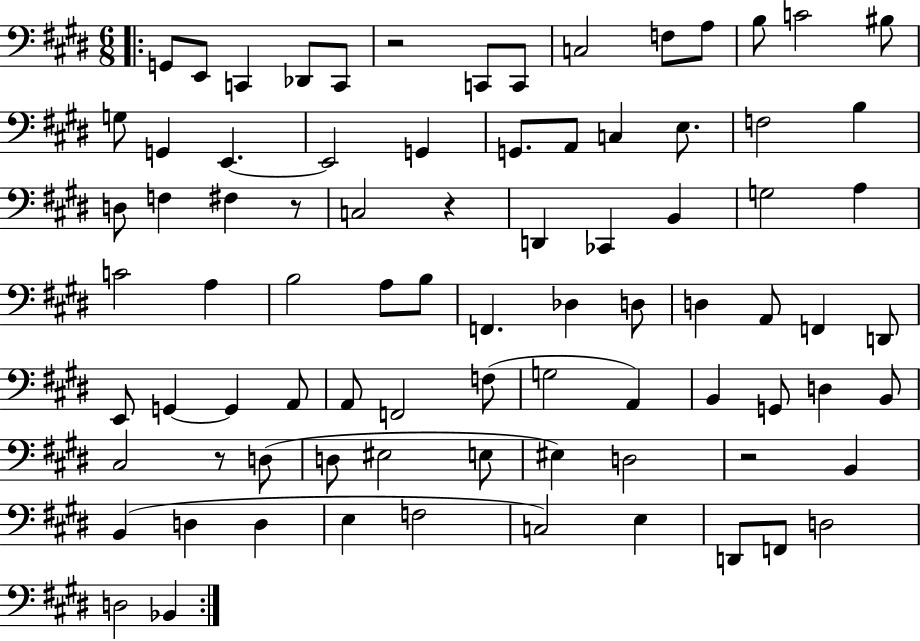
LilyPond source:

{
  \clef bass
  \numericTimeSignature
  \time 6/8
  \key e \major
  \repeat volta 2 { \bar ".|:" g,8 e,8 c,4 des,8 c,8 | r2 c,8 c,8 | c2 f8 a8 | b8 c'2 bis8 | \break g8 g,4 e,4.~ | e,2 g,4 | g,8. a,8 c4 e8. | f2 b4 | \break d8 f4 fis4 r8 | c2 r4 | d,4 ces,4 b,4 | g2 a4 | \break c'2 a4 | b2 a8 b8 | f,4. des4 d8 | d4 a,8 f,4 d,8 | \break e,8 g,4~ g,4 a,8 | a,8 f,2 f8( | g2 a,4) | b,4 g,8 d4 b,8 | \break cis2 r8 d8( | d8 eis2 e8 | eis4) d2 | r2 b,4 | \break b,4( d4 d4 | e4 f2 | c2) e4 | d,8 f,8 d2 | \break d2 bes,4 | }
}